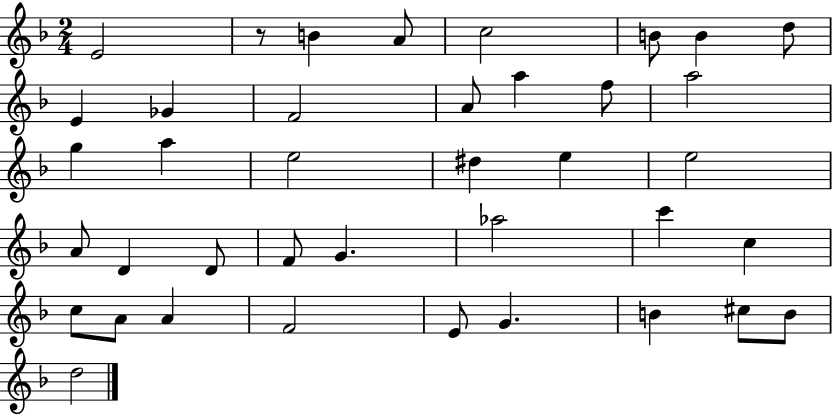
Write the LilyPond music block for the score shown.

{
  \clef treble
  \numericTimeSignature
  \time 2/4
  \key f \major
  e'2 | r8 b'4 a'8 | c''2 | b'8 b'4 d''8 | \break e'4 ges'4 | f'2 | a'8 a''4 f''8 | a''2 | \break g''4 a''4 | e''2 | dis''4 e''4 | e''2 | \break a'8 d'4 d'8 | f'8 g'4. | aes''2 | c'''4 c''4 | \break c''8 a'8 a'4 | f'2 | e'8 g'4. | b'4 cis''8 b'8 | \break d''2 | \bar "|."
}